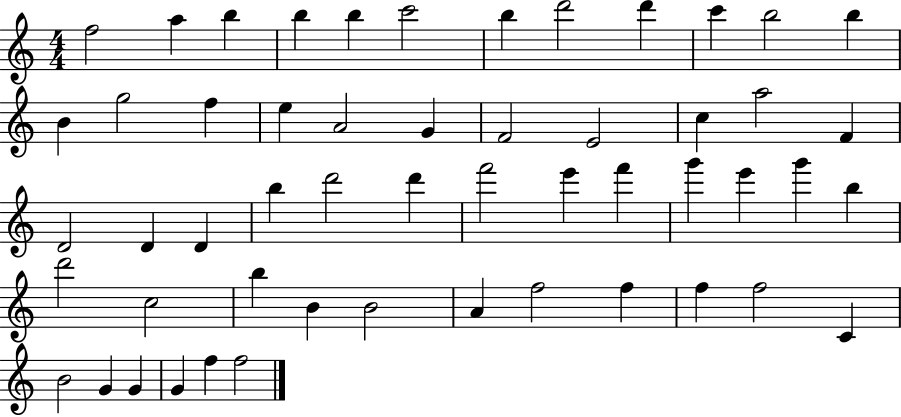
F5/h A5/q B5/q B5/q B5/q C6/h B5/q D6/h D6/q C6/q B5/h B5/q B4/q G5/h F5/q E5/q A4/h G4/q F4/h E4/h C5/q A5/h F4/q D4/h D4/q D4/q B5/q D6/h D6/q F6/h E6/q F6/q G6/q E6/q G6/q B5/q D6/h C5/h B5/q B4/q B4/h A4/q F5/h F5/q F5/q F5/h C4/q B4/h G4/q G4/q G4/q F5/q F5/h